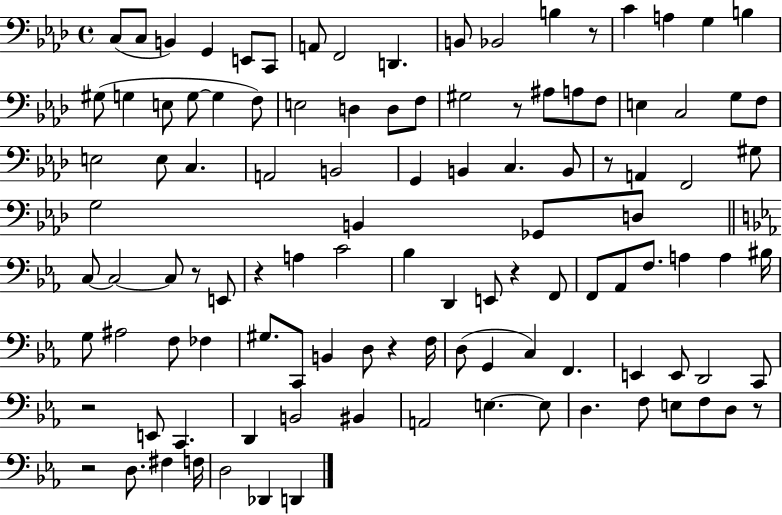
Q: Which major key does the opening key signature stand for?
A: Ab major